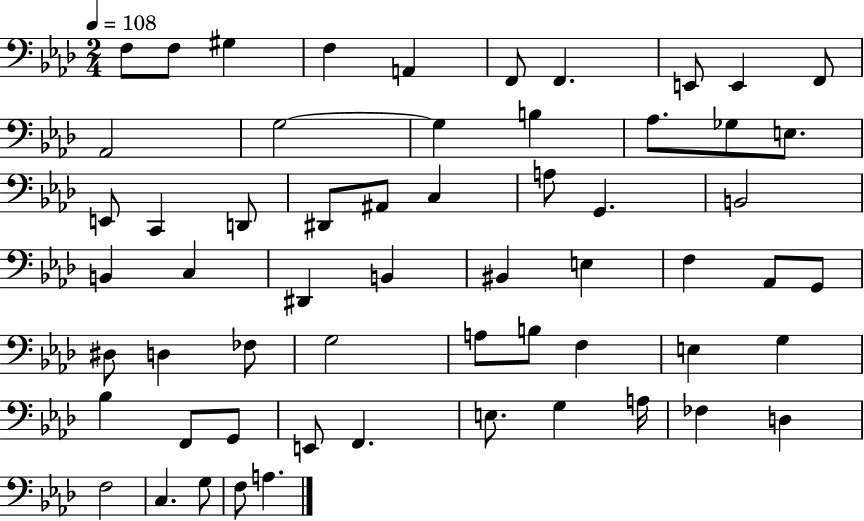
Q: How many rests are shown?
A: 0